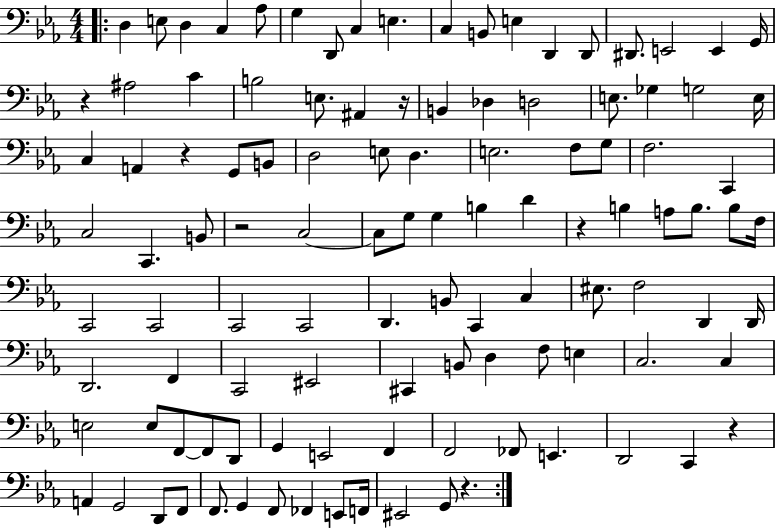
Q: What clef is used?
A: bass